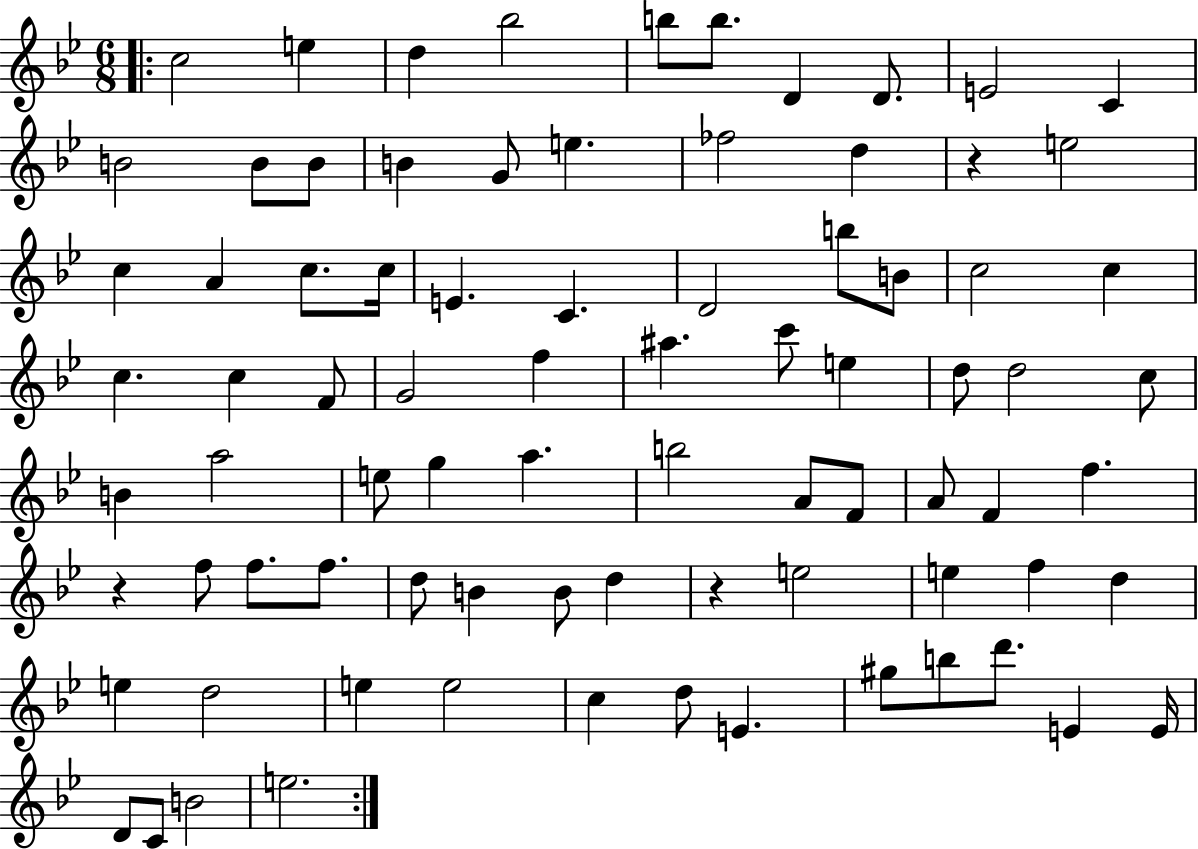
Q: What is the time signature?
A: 6/8